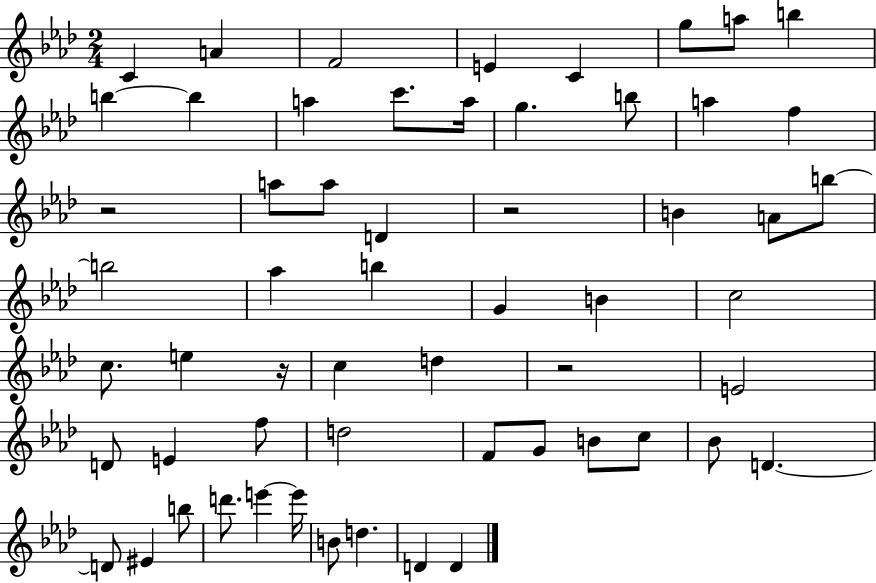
{
  \clef treble
  \numericTimeSignature
  \time 2/4
  \key aes \major
  c'4 a'4 | f'2 | e'4 c'4 | g''8 a''8 b''4 | \break b''4~ b''4 | a''4 c'''8. a''16 | g''4. b''8 | a''4 f''4 | \break r2 | a''8 a''8 d'4 | r2 | b'4 a'8 b''8~ | \break b''2 | aes''4 b''4 | g'4 b'4 | c''2 | \break c''8. e''4 r16 | c''4 d''4 | r2 | e'2 | \break d'8 e'4 f''8 | d''2 | f'8 g'8 b'8 c''8 | bes'8 d'4.~ | \break d'8 eis'4 b''8 | d'''8. e'''4~ e'''16 | b'8 d''4. | d'4 d'4 | \break \bar "|."
}